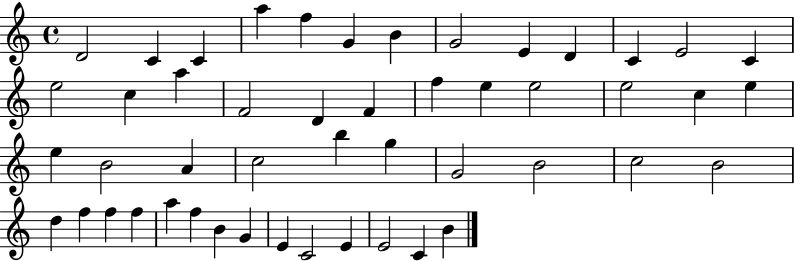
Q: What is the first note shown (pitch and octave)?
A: D4